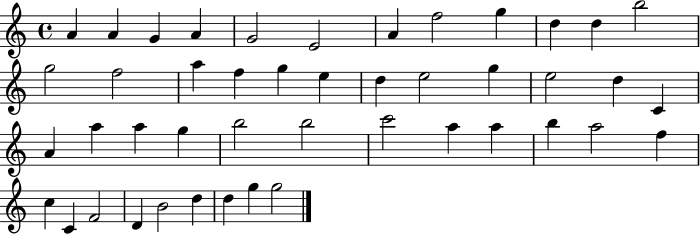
{
  \clef treble
  \time 4/4
  \defaultTimeSignature
  \key c \major
  a'4 a'4 g'4 a'4 | g'2 e'2 | a'4 f''2 g''4 | d''4 d''4 b''2 | \break g''2 f''2 | a''4 f''4 g''4 e''4 | d''4 e''2 g''4 | e''2 d''4 c'4 | \break a'4 a''4 a''4 g''4 | b''2 b''2 | c'''2 a''4 a''4 | b''4 a''2 f''4 | \break c''4 c'4 f'2 | d'4 b'2 d''4 | d''4 g''4 g''2 | \bar "|."
}